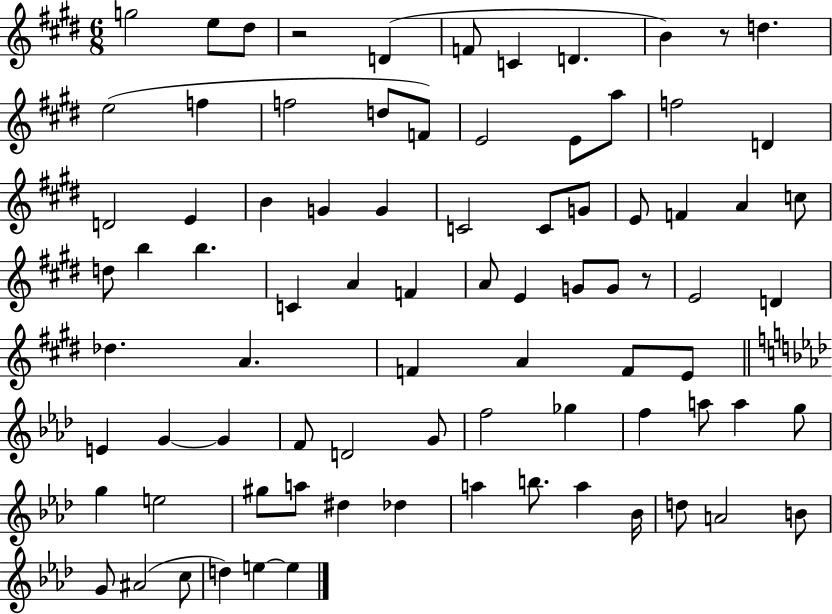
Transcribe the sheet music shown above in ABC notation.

X:1
T:
M:6/8
L:1/8
K:E
=g4 e d | z4 (=D2 | =F =C2 =D3 | B2) z =d3 |
(e4 =f2 | =f4 =d =F) | E4 E a | =f4 =D2 |
=D4 E2 | B2 =G2 =G2 | =C4 =C =G | E =F2 A2 =c |
=d b2 b3 | =C2 A2 =F2 | A E2 =G =G z | E4 =D2 |
_d3 A3 | =F2 A2 =F E ||
K:Ab
=E2 G2- G2 | F =D4 G | f4 _g2 | f2 =a =a2 g |
g2 =e4 | ^g =a ^d2 _d2 | =a2 =b3/2 =a2 _B/2 | =d =A4 =B |
G (^A4 c | =d2) =e2- =e2 |]